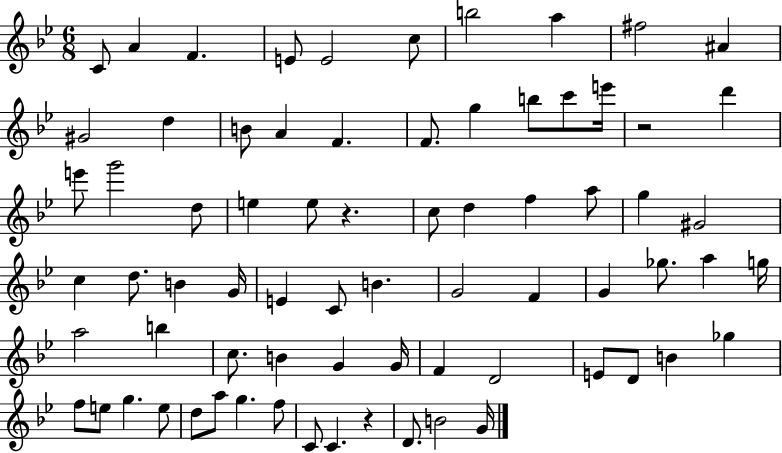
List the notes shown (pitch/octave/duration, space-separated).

C4/e A4/q F4/q. E4/e E4/h C5/e B5/h A5/q F#5/h A#4/q G#4/h D5/q B4/e A4/q F4/q. F4/e. G5/q B5/e C6/e E6/s R/h D6/q E6/e G6/h D5/e E5/q E5/e R/q. C5/e D5/q F5/q A5/e G5/q G#4/h C5/q D5/e. B4/q G4/s E4/q C4/e B4/q. G4/h F4/q G4/q Gb5/e. A5/q G5/s A5/h B5/q C5/e. B4/q G4/q G4/s F4/q D4/h E4/e D4/e B4/q Gb5/q F5/e E5/e G5/q. E5/e D5/e A5/e G5/q. F5/e C4/e C4/q. R/q D4/e. B4/h G4/s